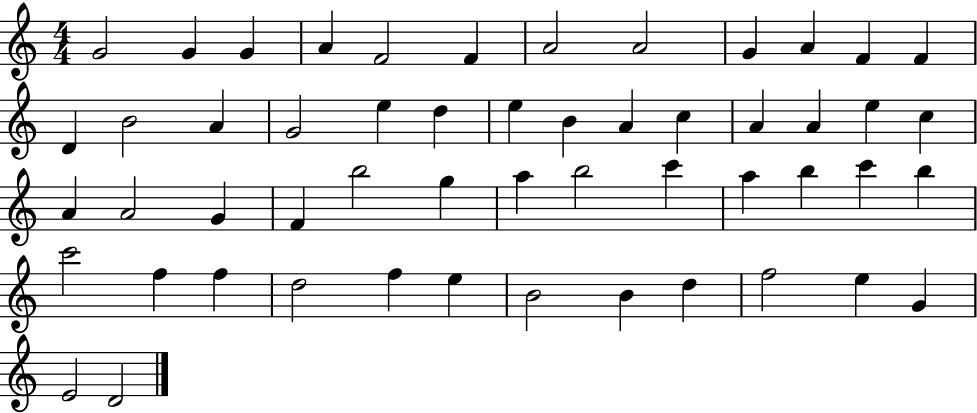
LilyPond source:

{
  \clef treble
  \numericTimeSignature
  \time 4/4
  \key c \major
  g'2 g'4 g'4 | a'4 f'2 f'4 | a'2 a'2 | g'4 a'4 f'4 f'4 | \break d'4 b'2 a'4 | g'2 e''4 d''4 | e''4 b'4 a'4 c''4 | a'4 a'4 e''4 c''4 | \break a'4 a'2 g'4 | f'4 b''2 g''4 | a''4 b''2 c'''4 | a''4 b''4 c'''4 b''4 | \break c'''2 f''4 f''4 | d''2 f''4 e''4 | b'2 b'4 d''4 | f''2 e''4 g'4 | \break e'2 d'2 | \bar "|."
}